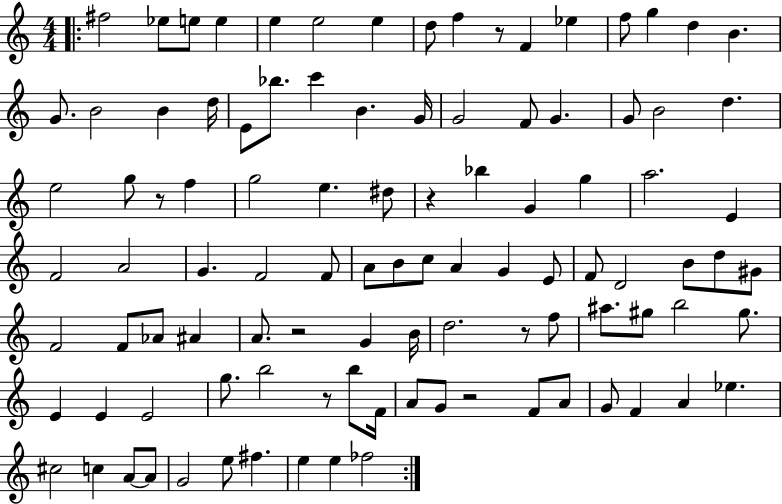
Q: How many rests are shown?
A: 7